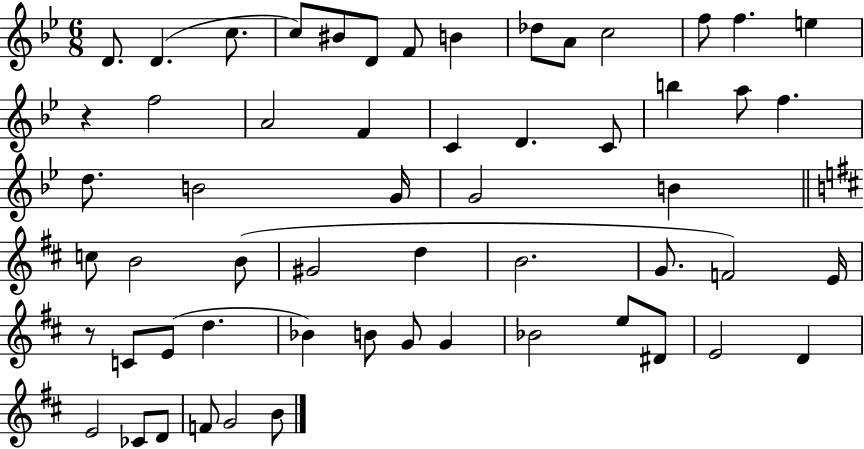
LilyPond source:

{
  \clef treble
  \numericTimeSignature
  \time 6/8
  \key bes \major
  d'8. d'4.( c''8. | c''8) bis'8 d'8 f'8 b'4 | des''8 a'8 c''2 | f''8 f''4. e''4 | \break r4 f''2 | a'2 f'4 | c'4 d'4. c'8 | b''4 a''8 f''4. | \break d''8. b'2 g'16 | g'2 b'4 | \bar "||" \break \key b \minor c''8 b'2 b'8( | gis'2 d''4 | b'2. | g'8. f'2) e'16 | \break r8 c'8 e'8( d''4. | bes'4) b'8 g'8 g'4 | bes'2 e''8 dis'8 | e'2 d'4 | \break e'2 ces'8 d'8 | f'8 g'2 b'8 | \bar "|."
}